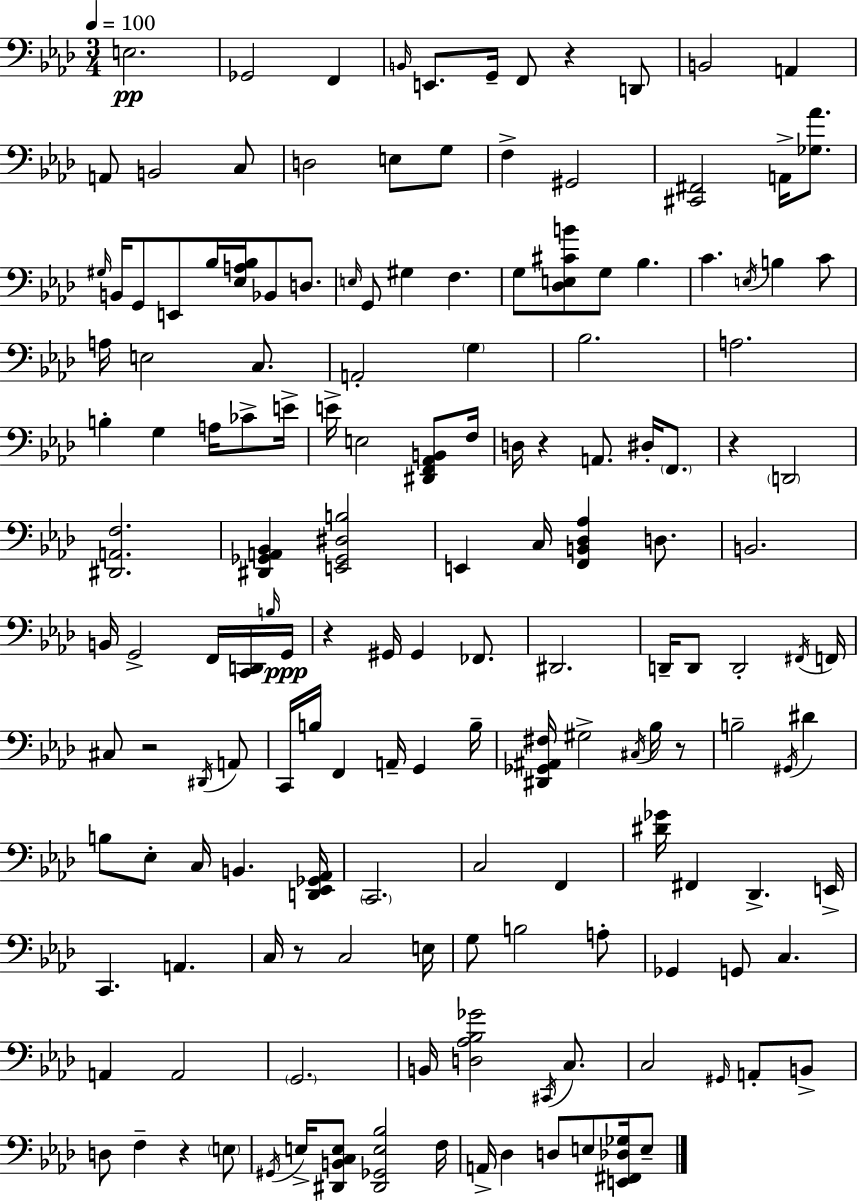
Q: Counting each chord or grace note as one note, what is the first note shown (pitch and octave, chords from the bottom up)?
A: E3